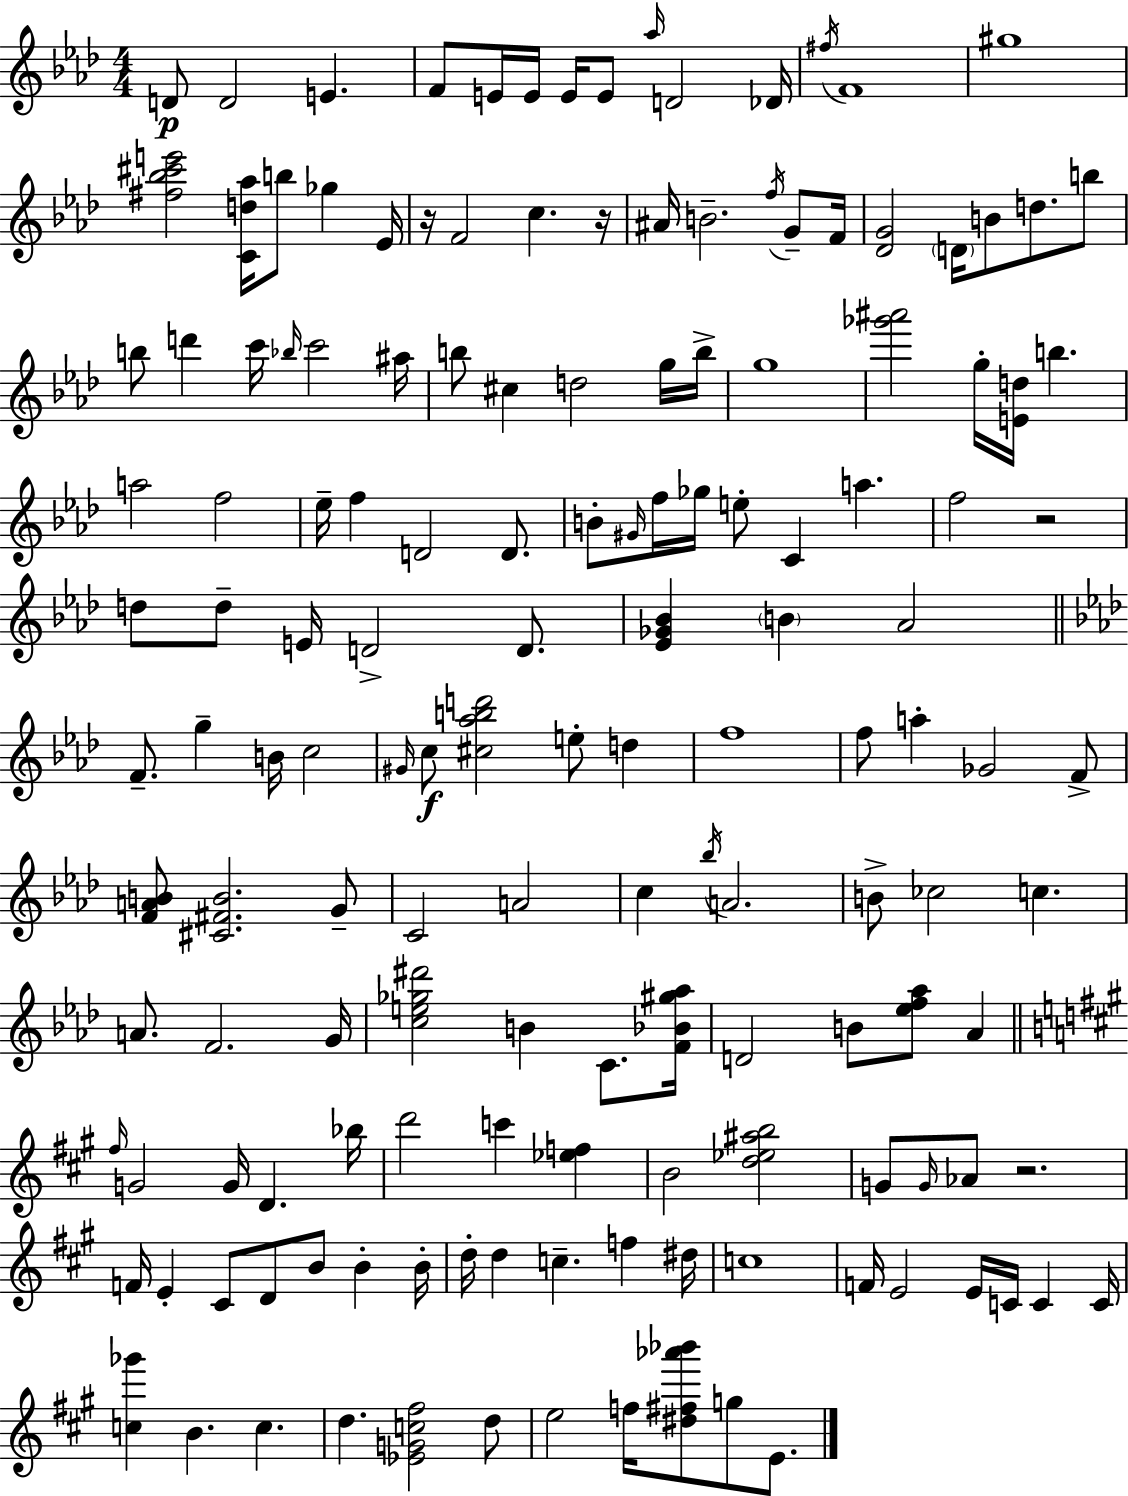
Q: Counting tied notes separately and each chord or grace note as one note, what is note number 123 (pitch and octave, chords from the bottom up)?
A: B4